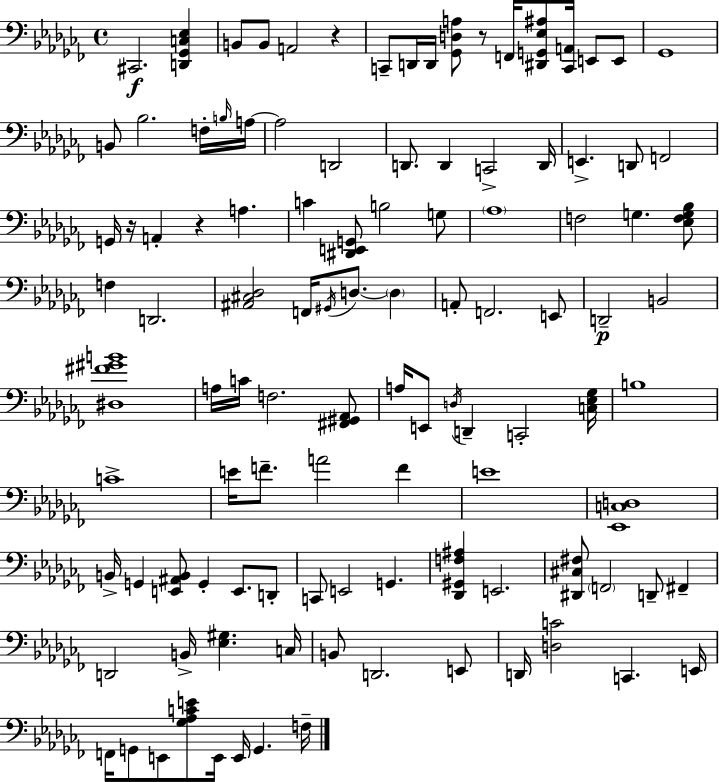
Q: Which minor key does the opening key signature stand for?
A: Ab minor